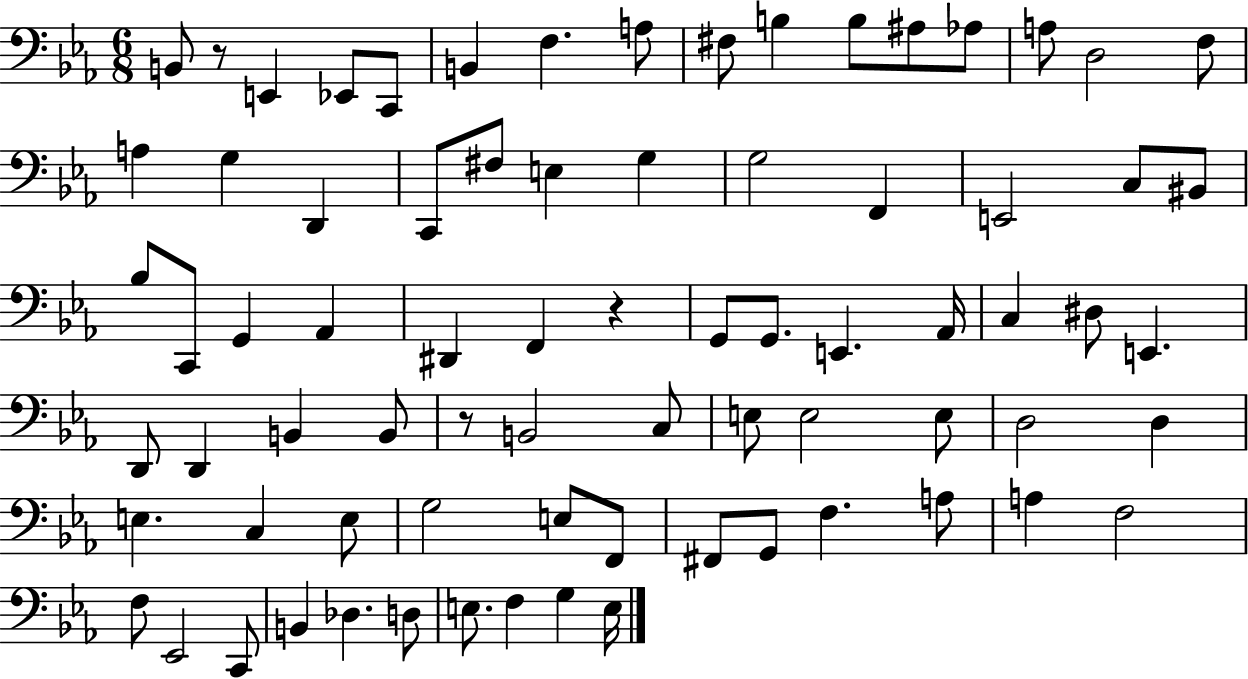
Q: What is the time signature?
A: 6/8